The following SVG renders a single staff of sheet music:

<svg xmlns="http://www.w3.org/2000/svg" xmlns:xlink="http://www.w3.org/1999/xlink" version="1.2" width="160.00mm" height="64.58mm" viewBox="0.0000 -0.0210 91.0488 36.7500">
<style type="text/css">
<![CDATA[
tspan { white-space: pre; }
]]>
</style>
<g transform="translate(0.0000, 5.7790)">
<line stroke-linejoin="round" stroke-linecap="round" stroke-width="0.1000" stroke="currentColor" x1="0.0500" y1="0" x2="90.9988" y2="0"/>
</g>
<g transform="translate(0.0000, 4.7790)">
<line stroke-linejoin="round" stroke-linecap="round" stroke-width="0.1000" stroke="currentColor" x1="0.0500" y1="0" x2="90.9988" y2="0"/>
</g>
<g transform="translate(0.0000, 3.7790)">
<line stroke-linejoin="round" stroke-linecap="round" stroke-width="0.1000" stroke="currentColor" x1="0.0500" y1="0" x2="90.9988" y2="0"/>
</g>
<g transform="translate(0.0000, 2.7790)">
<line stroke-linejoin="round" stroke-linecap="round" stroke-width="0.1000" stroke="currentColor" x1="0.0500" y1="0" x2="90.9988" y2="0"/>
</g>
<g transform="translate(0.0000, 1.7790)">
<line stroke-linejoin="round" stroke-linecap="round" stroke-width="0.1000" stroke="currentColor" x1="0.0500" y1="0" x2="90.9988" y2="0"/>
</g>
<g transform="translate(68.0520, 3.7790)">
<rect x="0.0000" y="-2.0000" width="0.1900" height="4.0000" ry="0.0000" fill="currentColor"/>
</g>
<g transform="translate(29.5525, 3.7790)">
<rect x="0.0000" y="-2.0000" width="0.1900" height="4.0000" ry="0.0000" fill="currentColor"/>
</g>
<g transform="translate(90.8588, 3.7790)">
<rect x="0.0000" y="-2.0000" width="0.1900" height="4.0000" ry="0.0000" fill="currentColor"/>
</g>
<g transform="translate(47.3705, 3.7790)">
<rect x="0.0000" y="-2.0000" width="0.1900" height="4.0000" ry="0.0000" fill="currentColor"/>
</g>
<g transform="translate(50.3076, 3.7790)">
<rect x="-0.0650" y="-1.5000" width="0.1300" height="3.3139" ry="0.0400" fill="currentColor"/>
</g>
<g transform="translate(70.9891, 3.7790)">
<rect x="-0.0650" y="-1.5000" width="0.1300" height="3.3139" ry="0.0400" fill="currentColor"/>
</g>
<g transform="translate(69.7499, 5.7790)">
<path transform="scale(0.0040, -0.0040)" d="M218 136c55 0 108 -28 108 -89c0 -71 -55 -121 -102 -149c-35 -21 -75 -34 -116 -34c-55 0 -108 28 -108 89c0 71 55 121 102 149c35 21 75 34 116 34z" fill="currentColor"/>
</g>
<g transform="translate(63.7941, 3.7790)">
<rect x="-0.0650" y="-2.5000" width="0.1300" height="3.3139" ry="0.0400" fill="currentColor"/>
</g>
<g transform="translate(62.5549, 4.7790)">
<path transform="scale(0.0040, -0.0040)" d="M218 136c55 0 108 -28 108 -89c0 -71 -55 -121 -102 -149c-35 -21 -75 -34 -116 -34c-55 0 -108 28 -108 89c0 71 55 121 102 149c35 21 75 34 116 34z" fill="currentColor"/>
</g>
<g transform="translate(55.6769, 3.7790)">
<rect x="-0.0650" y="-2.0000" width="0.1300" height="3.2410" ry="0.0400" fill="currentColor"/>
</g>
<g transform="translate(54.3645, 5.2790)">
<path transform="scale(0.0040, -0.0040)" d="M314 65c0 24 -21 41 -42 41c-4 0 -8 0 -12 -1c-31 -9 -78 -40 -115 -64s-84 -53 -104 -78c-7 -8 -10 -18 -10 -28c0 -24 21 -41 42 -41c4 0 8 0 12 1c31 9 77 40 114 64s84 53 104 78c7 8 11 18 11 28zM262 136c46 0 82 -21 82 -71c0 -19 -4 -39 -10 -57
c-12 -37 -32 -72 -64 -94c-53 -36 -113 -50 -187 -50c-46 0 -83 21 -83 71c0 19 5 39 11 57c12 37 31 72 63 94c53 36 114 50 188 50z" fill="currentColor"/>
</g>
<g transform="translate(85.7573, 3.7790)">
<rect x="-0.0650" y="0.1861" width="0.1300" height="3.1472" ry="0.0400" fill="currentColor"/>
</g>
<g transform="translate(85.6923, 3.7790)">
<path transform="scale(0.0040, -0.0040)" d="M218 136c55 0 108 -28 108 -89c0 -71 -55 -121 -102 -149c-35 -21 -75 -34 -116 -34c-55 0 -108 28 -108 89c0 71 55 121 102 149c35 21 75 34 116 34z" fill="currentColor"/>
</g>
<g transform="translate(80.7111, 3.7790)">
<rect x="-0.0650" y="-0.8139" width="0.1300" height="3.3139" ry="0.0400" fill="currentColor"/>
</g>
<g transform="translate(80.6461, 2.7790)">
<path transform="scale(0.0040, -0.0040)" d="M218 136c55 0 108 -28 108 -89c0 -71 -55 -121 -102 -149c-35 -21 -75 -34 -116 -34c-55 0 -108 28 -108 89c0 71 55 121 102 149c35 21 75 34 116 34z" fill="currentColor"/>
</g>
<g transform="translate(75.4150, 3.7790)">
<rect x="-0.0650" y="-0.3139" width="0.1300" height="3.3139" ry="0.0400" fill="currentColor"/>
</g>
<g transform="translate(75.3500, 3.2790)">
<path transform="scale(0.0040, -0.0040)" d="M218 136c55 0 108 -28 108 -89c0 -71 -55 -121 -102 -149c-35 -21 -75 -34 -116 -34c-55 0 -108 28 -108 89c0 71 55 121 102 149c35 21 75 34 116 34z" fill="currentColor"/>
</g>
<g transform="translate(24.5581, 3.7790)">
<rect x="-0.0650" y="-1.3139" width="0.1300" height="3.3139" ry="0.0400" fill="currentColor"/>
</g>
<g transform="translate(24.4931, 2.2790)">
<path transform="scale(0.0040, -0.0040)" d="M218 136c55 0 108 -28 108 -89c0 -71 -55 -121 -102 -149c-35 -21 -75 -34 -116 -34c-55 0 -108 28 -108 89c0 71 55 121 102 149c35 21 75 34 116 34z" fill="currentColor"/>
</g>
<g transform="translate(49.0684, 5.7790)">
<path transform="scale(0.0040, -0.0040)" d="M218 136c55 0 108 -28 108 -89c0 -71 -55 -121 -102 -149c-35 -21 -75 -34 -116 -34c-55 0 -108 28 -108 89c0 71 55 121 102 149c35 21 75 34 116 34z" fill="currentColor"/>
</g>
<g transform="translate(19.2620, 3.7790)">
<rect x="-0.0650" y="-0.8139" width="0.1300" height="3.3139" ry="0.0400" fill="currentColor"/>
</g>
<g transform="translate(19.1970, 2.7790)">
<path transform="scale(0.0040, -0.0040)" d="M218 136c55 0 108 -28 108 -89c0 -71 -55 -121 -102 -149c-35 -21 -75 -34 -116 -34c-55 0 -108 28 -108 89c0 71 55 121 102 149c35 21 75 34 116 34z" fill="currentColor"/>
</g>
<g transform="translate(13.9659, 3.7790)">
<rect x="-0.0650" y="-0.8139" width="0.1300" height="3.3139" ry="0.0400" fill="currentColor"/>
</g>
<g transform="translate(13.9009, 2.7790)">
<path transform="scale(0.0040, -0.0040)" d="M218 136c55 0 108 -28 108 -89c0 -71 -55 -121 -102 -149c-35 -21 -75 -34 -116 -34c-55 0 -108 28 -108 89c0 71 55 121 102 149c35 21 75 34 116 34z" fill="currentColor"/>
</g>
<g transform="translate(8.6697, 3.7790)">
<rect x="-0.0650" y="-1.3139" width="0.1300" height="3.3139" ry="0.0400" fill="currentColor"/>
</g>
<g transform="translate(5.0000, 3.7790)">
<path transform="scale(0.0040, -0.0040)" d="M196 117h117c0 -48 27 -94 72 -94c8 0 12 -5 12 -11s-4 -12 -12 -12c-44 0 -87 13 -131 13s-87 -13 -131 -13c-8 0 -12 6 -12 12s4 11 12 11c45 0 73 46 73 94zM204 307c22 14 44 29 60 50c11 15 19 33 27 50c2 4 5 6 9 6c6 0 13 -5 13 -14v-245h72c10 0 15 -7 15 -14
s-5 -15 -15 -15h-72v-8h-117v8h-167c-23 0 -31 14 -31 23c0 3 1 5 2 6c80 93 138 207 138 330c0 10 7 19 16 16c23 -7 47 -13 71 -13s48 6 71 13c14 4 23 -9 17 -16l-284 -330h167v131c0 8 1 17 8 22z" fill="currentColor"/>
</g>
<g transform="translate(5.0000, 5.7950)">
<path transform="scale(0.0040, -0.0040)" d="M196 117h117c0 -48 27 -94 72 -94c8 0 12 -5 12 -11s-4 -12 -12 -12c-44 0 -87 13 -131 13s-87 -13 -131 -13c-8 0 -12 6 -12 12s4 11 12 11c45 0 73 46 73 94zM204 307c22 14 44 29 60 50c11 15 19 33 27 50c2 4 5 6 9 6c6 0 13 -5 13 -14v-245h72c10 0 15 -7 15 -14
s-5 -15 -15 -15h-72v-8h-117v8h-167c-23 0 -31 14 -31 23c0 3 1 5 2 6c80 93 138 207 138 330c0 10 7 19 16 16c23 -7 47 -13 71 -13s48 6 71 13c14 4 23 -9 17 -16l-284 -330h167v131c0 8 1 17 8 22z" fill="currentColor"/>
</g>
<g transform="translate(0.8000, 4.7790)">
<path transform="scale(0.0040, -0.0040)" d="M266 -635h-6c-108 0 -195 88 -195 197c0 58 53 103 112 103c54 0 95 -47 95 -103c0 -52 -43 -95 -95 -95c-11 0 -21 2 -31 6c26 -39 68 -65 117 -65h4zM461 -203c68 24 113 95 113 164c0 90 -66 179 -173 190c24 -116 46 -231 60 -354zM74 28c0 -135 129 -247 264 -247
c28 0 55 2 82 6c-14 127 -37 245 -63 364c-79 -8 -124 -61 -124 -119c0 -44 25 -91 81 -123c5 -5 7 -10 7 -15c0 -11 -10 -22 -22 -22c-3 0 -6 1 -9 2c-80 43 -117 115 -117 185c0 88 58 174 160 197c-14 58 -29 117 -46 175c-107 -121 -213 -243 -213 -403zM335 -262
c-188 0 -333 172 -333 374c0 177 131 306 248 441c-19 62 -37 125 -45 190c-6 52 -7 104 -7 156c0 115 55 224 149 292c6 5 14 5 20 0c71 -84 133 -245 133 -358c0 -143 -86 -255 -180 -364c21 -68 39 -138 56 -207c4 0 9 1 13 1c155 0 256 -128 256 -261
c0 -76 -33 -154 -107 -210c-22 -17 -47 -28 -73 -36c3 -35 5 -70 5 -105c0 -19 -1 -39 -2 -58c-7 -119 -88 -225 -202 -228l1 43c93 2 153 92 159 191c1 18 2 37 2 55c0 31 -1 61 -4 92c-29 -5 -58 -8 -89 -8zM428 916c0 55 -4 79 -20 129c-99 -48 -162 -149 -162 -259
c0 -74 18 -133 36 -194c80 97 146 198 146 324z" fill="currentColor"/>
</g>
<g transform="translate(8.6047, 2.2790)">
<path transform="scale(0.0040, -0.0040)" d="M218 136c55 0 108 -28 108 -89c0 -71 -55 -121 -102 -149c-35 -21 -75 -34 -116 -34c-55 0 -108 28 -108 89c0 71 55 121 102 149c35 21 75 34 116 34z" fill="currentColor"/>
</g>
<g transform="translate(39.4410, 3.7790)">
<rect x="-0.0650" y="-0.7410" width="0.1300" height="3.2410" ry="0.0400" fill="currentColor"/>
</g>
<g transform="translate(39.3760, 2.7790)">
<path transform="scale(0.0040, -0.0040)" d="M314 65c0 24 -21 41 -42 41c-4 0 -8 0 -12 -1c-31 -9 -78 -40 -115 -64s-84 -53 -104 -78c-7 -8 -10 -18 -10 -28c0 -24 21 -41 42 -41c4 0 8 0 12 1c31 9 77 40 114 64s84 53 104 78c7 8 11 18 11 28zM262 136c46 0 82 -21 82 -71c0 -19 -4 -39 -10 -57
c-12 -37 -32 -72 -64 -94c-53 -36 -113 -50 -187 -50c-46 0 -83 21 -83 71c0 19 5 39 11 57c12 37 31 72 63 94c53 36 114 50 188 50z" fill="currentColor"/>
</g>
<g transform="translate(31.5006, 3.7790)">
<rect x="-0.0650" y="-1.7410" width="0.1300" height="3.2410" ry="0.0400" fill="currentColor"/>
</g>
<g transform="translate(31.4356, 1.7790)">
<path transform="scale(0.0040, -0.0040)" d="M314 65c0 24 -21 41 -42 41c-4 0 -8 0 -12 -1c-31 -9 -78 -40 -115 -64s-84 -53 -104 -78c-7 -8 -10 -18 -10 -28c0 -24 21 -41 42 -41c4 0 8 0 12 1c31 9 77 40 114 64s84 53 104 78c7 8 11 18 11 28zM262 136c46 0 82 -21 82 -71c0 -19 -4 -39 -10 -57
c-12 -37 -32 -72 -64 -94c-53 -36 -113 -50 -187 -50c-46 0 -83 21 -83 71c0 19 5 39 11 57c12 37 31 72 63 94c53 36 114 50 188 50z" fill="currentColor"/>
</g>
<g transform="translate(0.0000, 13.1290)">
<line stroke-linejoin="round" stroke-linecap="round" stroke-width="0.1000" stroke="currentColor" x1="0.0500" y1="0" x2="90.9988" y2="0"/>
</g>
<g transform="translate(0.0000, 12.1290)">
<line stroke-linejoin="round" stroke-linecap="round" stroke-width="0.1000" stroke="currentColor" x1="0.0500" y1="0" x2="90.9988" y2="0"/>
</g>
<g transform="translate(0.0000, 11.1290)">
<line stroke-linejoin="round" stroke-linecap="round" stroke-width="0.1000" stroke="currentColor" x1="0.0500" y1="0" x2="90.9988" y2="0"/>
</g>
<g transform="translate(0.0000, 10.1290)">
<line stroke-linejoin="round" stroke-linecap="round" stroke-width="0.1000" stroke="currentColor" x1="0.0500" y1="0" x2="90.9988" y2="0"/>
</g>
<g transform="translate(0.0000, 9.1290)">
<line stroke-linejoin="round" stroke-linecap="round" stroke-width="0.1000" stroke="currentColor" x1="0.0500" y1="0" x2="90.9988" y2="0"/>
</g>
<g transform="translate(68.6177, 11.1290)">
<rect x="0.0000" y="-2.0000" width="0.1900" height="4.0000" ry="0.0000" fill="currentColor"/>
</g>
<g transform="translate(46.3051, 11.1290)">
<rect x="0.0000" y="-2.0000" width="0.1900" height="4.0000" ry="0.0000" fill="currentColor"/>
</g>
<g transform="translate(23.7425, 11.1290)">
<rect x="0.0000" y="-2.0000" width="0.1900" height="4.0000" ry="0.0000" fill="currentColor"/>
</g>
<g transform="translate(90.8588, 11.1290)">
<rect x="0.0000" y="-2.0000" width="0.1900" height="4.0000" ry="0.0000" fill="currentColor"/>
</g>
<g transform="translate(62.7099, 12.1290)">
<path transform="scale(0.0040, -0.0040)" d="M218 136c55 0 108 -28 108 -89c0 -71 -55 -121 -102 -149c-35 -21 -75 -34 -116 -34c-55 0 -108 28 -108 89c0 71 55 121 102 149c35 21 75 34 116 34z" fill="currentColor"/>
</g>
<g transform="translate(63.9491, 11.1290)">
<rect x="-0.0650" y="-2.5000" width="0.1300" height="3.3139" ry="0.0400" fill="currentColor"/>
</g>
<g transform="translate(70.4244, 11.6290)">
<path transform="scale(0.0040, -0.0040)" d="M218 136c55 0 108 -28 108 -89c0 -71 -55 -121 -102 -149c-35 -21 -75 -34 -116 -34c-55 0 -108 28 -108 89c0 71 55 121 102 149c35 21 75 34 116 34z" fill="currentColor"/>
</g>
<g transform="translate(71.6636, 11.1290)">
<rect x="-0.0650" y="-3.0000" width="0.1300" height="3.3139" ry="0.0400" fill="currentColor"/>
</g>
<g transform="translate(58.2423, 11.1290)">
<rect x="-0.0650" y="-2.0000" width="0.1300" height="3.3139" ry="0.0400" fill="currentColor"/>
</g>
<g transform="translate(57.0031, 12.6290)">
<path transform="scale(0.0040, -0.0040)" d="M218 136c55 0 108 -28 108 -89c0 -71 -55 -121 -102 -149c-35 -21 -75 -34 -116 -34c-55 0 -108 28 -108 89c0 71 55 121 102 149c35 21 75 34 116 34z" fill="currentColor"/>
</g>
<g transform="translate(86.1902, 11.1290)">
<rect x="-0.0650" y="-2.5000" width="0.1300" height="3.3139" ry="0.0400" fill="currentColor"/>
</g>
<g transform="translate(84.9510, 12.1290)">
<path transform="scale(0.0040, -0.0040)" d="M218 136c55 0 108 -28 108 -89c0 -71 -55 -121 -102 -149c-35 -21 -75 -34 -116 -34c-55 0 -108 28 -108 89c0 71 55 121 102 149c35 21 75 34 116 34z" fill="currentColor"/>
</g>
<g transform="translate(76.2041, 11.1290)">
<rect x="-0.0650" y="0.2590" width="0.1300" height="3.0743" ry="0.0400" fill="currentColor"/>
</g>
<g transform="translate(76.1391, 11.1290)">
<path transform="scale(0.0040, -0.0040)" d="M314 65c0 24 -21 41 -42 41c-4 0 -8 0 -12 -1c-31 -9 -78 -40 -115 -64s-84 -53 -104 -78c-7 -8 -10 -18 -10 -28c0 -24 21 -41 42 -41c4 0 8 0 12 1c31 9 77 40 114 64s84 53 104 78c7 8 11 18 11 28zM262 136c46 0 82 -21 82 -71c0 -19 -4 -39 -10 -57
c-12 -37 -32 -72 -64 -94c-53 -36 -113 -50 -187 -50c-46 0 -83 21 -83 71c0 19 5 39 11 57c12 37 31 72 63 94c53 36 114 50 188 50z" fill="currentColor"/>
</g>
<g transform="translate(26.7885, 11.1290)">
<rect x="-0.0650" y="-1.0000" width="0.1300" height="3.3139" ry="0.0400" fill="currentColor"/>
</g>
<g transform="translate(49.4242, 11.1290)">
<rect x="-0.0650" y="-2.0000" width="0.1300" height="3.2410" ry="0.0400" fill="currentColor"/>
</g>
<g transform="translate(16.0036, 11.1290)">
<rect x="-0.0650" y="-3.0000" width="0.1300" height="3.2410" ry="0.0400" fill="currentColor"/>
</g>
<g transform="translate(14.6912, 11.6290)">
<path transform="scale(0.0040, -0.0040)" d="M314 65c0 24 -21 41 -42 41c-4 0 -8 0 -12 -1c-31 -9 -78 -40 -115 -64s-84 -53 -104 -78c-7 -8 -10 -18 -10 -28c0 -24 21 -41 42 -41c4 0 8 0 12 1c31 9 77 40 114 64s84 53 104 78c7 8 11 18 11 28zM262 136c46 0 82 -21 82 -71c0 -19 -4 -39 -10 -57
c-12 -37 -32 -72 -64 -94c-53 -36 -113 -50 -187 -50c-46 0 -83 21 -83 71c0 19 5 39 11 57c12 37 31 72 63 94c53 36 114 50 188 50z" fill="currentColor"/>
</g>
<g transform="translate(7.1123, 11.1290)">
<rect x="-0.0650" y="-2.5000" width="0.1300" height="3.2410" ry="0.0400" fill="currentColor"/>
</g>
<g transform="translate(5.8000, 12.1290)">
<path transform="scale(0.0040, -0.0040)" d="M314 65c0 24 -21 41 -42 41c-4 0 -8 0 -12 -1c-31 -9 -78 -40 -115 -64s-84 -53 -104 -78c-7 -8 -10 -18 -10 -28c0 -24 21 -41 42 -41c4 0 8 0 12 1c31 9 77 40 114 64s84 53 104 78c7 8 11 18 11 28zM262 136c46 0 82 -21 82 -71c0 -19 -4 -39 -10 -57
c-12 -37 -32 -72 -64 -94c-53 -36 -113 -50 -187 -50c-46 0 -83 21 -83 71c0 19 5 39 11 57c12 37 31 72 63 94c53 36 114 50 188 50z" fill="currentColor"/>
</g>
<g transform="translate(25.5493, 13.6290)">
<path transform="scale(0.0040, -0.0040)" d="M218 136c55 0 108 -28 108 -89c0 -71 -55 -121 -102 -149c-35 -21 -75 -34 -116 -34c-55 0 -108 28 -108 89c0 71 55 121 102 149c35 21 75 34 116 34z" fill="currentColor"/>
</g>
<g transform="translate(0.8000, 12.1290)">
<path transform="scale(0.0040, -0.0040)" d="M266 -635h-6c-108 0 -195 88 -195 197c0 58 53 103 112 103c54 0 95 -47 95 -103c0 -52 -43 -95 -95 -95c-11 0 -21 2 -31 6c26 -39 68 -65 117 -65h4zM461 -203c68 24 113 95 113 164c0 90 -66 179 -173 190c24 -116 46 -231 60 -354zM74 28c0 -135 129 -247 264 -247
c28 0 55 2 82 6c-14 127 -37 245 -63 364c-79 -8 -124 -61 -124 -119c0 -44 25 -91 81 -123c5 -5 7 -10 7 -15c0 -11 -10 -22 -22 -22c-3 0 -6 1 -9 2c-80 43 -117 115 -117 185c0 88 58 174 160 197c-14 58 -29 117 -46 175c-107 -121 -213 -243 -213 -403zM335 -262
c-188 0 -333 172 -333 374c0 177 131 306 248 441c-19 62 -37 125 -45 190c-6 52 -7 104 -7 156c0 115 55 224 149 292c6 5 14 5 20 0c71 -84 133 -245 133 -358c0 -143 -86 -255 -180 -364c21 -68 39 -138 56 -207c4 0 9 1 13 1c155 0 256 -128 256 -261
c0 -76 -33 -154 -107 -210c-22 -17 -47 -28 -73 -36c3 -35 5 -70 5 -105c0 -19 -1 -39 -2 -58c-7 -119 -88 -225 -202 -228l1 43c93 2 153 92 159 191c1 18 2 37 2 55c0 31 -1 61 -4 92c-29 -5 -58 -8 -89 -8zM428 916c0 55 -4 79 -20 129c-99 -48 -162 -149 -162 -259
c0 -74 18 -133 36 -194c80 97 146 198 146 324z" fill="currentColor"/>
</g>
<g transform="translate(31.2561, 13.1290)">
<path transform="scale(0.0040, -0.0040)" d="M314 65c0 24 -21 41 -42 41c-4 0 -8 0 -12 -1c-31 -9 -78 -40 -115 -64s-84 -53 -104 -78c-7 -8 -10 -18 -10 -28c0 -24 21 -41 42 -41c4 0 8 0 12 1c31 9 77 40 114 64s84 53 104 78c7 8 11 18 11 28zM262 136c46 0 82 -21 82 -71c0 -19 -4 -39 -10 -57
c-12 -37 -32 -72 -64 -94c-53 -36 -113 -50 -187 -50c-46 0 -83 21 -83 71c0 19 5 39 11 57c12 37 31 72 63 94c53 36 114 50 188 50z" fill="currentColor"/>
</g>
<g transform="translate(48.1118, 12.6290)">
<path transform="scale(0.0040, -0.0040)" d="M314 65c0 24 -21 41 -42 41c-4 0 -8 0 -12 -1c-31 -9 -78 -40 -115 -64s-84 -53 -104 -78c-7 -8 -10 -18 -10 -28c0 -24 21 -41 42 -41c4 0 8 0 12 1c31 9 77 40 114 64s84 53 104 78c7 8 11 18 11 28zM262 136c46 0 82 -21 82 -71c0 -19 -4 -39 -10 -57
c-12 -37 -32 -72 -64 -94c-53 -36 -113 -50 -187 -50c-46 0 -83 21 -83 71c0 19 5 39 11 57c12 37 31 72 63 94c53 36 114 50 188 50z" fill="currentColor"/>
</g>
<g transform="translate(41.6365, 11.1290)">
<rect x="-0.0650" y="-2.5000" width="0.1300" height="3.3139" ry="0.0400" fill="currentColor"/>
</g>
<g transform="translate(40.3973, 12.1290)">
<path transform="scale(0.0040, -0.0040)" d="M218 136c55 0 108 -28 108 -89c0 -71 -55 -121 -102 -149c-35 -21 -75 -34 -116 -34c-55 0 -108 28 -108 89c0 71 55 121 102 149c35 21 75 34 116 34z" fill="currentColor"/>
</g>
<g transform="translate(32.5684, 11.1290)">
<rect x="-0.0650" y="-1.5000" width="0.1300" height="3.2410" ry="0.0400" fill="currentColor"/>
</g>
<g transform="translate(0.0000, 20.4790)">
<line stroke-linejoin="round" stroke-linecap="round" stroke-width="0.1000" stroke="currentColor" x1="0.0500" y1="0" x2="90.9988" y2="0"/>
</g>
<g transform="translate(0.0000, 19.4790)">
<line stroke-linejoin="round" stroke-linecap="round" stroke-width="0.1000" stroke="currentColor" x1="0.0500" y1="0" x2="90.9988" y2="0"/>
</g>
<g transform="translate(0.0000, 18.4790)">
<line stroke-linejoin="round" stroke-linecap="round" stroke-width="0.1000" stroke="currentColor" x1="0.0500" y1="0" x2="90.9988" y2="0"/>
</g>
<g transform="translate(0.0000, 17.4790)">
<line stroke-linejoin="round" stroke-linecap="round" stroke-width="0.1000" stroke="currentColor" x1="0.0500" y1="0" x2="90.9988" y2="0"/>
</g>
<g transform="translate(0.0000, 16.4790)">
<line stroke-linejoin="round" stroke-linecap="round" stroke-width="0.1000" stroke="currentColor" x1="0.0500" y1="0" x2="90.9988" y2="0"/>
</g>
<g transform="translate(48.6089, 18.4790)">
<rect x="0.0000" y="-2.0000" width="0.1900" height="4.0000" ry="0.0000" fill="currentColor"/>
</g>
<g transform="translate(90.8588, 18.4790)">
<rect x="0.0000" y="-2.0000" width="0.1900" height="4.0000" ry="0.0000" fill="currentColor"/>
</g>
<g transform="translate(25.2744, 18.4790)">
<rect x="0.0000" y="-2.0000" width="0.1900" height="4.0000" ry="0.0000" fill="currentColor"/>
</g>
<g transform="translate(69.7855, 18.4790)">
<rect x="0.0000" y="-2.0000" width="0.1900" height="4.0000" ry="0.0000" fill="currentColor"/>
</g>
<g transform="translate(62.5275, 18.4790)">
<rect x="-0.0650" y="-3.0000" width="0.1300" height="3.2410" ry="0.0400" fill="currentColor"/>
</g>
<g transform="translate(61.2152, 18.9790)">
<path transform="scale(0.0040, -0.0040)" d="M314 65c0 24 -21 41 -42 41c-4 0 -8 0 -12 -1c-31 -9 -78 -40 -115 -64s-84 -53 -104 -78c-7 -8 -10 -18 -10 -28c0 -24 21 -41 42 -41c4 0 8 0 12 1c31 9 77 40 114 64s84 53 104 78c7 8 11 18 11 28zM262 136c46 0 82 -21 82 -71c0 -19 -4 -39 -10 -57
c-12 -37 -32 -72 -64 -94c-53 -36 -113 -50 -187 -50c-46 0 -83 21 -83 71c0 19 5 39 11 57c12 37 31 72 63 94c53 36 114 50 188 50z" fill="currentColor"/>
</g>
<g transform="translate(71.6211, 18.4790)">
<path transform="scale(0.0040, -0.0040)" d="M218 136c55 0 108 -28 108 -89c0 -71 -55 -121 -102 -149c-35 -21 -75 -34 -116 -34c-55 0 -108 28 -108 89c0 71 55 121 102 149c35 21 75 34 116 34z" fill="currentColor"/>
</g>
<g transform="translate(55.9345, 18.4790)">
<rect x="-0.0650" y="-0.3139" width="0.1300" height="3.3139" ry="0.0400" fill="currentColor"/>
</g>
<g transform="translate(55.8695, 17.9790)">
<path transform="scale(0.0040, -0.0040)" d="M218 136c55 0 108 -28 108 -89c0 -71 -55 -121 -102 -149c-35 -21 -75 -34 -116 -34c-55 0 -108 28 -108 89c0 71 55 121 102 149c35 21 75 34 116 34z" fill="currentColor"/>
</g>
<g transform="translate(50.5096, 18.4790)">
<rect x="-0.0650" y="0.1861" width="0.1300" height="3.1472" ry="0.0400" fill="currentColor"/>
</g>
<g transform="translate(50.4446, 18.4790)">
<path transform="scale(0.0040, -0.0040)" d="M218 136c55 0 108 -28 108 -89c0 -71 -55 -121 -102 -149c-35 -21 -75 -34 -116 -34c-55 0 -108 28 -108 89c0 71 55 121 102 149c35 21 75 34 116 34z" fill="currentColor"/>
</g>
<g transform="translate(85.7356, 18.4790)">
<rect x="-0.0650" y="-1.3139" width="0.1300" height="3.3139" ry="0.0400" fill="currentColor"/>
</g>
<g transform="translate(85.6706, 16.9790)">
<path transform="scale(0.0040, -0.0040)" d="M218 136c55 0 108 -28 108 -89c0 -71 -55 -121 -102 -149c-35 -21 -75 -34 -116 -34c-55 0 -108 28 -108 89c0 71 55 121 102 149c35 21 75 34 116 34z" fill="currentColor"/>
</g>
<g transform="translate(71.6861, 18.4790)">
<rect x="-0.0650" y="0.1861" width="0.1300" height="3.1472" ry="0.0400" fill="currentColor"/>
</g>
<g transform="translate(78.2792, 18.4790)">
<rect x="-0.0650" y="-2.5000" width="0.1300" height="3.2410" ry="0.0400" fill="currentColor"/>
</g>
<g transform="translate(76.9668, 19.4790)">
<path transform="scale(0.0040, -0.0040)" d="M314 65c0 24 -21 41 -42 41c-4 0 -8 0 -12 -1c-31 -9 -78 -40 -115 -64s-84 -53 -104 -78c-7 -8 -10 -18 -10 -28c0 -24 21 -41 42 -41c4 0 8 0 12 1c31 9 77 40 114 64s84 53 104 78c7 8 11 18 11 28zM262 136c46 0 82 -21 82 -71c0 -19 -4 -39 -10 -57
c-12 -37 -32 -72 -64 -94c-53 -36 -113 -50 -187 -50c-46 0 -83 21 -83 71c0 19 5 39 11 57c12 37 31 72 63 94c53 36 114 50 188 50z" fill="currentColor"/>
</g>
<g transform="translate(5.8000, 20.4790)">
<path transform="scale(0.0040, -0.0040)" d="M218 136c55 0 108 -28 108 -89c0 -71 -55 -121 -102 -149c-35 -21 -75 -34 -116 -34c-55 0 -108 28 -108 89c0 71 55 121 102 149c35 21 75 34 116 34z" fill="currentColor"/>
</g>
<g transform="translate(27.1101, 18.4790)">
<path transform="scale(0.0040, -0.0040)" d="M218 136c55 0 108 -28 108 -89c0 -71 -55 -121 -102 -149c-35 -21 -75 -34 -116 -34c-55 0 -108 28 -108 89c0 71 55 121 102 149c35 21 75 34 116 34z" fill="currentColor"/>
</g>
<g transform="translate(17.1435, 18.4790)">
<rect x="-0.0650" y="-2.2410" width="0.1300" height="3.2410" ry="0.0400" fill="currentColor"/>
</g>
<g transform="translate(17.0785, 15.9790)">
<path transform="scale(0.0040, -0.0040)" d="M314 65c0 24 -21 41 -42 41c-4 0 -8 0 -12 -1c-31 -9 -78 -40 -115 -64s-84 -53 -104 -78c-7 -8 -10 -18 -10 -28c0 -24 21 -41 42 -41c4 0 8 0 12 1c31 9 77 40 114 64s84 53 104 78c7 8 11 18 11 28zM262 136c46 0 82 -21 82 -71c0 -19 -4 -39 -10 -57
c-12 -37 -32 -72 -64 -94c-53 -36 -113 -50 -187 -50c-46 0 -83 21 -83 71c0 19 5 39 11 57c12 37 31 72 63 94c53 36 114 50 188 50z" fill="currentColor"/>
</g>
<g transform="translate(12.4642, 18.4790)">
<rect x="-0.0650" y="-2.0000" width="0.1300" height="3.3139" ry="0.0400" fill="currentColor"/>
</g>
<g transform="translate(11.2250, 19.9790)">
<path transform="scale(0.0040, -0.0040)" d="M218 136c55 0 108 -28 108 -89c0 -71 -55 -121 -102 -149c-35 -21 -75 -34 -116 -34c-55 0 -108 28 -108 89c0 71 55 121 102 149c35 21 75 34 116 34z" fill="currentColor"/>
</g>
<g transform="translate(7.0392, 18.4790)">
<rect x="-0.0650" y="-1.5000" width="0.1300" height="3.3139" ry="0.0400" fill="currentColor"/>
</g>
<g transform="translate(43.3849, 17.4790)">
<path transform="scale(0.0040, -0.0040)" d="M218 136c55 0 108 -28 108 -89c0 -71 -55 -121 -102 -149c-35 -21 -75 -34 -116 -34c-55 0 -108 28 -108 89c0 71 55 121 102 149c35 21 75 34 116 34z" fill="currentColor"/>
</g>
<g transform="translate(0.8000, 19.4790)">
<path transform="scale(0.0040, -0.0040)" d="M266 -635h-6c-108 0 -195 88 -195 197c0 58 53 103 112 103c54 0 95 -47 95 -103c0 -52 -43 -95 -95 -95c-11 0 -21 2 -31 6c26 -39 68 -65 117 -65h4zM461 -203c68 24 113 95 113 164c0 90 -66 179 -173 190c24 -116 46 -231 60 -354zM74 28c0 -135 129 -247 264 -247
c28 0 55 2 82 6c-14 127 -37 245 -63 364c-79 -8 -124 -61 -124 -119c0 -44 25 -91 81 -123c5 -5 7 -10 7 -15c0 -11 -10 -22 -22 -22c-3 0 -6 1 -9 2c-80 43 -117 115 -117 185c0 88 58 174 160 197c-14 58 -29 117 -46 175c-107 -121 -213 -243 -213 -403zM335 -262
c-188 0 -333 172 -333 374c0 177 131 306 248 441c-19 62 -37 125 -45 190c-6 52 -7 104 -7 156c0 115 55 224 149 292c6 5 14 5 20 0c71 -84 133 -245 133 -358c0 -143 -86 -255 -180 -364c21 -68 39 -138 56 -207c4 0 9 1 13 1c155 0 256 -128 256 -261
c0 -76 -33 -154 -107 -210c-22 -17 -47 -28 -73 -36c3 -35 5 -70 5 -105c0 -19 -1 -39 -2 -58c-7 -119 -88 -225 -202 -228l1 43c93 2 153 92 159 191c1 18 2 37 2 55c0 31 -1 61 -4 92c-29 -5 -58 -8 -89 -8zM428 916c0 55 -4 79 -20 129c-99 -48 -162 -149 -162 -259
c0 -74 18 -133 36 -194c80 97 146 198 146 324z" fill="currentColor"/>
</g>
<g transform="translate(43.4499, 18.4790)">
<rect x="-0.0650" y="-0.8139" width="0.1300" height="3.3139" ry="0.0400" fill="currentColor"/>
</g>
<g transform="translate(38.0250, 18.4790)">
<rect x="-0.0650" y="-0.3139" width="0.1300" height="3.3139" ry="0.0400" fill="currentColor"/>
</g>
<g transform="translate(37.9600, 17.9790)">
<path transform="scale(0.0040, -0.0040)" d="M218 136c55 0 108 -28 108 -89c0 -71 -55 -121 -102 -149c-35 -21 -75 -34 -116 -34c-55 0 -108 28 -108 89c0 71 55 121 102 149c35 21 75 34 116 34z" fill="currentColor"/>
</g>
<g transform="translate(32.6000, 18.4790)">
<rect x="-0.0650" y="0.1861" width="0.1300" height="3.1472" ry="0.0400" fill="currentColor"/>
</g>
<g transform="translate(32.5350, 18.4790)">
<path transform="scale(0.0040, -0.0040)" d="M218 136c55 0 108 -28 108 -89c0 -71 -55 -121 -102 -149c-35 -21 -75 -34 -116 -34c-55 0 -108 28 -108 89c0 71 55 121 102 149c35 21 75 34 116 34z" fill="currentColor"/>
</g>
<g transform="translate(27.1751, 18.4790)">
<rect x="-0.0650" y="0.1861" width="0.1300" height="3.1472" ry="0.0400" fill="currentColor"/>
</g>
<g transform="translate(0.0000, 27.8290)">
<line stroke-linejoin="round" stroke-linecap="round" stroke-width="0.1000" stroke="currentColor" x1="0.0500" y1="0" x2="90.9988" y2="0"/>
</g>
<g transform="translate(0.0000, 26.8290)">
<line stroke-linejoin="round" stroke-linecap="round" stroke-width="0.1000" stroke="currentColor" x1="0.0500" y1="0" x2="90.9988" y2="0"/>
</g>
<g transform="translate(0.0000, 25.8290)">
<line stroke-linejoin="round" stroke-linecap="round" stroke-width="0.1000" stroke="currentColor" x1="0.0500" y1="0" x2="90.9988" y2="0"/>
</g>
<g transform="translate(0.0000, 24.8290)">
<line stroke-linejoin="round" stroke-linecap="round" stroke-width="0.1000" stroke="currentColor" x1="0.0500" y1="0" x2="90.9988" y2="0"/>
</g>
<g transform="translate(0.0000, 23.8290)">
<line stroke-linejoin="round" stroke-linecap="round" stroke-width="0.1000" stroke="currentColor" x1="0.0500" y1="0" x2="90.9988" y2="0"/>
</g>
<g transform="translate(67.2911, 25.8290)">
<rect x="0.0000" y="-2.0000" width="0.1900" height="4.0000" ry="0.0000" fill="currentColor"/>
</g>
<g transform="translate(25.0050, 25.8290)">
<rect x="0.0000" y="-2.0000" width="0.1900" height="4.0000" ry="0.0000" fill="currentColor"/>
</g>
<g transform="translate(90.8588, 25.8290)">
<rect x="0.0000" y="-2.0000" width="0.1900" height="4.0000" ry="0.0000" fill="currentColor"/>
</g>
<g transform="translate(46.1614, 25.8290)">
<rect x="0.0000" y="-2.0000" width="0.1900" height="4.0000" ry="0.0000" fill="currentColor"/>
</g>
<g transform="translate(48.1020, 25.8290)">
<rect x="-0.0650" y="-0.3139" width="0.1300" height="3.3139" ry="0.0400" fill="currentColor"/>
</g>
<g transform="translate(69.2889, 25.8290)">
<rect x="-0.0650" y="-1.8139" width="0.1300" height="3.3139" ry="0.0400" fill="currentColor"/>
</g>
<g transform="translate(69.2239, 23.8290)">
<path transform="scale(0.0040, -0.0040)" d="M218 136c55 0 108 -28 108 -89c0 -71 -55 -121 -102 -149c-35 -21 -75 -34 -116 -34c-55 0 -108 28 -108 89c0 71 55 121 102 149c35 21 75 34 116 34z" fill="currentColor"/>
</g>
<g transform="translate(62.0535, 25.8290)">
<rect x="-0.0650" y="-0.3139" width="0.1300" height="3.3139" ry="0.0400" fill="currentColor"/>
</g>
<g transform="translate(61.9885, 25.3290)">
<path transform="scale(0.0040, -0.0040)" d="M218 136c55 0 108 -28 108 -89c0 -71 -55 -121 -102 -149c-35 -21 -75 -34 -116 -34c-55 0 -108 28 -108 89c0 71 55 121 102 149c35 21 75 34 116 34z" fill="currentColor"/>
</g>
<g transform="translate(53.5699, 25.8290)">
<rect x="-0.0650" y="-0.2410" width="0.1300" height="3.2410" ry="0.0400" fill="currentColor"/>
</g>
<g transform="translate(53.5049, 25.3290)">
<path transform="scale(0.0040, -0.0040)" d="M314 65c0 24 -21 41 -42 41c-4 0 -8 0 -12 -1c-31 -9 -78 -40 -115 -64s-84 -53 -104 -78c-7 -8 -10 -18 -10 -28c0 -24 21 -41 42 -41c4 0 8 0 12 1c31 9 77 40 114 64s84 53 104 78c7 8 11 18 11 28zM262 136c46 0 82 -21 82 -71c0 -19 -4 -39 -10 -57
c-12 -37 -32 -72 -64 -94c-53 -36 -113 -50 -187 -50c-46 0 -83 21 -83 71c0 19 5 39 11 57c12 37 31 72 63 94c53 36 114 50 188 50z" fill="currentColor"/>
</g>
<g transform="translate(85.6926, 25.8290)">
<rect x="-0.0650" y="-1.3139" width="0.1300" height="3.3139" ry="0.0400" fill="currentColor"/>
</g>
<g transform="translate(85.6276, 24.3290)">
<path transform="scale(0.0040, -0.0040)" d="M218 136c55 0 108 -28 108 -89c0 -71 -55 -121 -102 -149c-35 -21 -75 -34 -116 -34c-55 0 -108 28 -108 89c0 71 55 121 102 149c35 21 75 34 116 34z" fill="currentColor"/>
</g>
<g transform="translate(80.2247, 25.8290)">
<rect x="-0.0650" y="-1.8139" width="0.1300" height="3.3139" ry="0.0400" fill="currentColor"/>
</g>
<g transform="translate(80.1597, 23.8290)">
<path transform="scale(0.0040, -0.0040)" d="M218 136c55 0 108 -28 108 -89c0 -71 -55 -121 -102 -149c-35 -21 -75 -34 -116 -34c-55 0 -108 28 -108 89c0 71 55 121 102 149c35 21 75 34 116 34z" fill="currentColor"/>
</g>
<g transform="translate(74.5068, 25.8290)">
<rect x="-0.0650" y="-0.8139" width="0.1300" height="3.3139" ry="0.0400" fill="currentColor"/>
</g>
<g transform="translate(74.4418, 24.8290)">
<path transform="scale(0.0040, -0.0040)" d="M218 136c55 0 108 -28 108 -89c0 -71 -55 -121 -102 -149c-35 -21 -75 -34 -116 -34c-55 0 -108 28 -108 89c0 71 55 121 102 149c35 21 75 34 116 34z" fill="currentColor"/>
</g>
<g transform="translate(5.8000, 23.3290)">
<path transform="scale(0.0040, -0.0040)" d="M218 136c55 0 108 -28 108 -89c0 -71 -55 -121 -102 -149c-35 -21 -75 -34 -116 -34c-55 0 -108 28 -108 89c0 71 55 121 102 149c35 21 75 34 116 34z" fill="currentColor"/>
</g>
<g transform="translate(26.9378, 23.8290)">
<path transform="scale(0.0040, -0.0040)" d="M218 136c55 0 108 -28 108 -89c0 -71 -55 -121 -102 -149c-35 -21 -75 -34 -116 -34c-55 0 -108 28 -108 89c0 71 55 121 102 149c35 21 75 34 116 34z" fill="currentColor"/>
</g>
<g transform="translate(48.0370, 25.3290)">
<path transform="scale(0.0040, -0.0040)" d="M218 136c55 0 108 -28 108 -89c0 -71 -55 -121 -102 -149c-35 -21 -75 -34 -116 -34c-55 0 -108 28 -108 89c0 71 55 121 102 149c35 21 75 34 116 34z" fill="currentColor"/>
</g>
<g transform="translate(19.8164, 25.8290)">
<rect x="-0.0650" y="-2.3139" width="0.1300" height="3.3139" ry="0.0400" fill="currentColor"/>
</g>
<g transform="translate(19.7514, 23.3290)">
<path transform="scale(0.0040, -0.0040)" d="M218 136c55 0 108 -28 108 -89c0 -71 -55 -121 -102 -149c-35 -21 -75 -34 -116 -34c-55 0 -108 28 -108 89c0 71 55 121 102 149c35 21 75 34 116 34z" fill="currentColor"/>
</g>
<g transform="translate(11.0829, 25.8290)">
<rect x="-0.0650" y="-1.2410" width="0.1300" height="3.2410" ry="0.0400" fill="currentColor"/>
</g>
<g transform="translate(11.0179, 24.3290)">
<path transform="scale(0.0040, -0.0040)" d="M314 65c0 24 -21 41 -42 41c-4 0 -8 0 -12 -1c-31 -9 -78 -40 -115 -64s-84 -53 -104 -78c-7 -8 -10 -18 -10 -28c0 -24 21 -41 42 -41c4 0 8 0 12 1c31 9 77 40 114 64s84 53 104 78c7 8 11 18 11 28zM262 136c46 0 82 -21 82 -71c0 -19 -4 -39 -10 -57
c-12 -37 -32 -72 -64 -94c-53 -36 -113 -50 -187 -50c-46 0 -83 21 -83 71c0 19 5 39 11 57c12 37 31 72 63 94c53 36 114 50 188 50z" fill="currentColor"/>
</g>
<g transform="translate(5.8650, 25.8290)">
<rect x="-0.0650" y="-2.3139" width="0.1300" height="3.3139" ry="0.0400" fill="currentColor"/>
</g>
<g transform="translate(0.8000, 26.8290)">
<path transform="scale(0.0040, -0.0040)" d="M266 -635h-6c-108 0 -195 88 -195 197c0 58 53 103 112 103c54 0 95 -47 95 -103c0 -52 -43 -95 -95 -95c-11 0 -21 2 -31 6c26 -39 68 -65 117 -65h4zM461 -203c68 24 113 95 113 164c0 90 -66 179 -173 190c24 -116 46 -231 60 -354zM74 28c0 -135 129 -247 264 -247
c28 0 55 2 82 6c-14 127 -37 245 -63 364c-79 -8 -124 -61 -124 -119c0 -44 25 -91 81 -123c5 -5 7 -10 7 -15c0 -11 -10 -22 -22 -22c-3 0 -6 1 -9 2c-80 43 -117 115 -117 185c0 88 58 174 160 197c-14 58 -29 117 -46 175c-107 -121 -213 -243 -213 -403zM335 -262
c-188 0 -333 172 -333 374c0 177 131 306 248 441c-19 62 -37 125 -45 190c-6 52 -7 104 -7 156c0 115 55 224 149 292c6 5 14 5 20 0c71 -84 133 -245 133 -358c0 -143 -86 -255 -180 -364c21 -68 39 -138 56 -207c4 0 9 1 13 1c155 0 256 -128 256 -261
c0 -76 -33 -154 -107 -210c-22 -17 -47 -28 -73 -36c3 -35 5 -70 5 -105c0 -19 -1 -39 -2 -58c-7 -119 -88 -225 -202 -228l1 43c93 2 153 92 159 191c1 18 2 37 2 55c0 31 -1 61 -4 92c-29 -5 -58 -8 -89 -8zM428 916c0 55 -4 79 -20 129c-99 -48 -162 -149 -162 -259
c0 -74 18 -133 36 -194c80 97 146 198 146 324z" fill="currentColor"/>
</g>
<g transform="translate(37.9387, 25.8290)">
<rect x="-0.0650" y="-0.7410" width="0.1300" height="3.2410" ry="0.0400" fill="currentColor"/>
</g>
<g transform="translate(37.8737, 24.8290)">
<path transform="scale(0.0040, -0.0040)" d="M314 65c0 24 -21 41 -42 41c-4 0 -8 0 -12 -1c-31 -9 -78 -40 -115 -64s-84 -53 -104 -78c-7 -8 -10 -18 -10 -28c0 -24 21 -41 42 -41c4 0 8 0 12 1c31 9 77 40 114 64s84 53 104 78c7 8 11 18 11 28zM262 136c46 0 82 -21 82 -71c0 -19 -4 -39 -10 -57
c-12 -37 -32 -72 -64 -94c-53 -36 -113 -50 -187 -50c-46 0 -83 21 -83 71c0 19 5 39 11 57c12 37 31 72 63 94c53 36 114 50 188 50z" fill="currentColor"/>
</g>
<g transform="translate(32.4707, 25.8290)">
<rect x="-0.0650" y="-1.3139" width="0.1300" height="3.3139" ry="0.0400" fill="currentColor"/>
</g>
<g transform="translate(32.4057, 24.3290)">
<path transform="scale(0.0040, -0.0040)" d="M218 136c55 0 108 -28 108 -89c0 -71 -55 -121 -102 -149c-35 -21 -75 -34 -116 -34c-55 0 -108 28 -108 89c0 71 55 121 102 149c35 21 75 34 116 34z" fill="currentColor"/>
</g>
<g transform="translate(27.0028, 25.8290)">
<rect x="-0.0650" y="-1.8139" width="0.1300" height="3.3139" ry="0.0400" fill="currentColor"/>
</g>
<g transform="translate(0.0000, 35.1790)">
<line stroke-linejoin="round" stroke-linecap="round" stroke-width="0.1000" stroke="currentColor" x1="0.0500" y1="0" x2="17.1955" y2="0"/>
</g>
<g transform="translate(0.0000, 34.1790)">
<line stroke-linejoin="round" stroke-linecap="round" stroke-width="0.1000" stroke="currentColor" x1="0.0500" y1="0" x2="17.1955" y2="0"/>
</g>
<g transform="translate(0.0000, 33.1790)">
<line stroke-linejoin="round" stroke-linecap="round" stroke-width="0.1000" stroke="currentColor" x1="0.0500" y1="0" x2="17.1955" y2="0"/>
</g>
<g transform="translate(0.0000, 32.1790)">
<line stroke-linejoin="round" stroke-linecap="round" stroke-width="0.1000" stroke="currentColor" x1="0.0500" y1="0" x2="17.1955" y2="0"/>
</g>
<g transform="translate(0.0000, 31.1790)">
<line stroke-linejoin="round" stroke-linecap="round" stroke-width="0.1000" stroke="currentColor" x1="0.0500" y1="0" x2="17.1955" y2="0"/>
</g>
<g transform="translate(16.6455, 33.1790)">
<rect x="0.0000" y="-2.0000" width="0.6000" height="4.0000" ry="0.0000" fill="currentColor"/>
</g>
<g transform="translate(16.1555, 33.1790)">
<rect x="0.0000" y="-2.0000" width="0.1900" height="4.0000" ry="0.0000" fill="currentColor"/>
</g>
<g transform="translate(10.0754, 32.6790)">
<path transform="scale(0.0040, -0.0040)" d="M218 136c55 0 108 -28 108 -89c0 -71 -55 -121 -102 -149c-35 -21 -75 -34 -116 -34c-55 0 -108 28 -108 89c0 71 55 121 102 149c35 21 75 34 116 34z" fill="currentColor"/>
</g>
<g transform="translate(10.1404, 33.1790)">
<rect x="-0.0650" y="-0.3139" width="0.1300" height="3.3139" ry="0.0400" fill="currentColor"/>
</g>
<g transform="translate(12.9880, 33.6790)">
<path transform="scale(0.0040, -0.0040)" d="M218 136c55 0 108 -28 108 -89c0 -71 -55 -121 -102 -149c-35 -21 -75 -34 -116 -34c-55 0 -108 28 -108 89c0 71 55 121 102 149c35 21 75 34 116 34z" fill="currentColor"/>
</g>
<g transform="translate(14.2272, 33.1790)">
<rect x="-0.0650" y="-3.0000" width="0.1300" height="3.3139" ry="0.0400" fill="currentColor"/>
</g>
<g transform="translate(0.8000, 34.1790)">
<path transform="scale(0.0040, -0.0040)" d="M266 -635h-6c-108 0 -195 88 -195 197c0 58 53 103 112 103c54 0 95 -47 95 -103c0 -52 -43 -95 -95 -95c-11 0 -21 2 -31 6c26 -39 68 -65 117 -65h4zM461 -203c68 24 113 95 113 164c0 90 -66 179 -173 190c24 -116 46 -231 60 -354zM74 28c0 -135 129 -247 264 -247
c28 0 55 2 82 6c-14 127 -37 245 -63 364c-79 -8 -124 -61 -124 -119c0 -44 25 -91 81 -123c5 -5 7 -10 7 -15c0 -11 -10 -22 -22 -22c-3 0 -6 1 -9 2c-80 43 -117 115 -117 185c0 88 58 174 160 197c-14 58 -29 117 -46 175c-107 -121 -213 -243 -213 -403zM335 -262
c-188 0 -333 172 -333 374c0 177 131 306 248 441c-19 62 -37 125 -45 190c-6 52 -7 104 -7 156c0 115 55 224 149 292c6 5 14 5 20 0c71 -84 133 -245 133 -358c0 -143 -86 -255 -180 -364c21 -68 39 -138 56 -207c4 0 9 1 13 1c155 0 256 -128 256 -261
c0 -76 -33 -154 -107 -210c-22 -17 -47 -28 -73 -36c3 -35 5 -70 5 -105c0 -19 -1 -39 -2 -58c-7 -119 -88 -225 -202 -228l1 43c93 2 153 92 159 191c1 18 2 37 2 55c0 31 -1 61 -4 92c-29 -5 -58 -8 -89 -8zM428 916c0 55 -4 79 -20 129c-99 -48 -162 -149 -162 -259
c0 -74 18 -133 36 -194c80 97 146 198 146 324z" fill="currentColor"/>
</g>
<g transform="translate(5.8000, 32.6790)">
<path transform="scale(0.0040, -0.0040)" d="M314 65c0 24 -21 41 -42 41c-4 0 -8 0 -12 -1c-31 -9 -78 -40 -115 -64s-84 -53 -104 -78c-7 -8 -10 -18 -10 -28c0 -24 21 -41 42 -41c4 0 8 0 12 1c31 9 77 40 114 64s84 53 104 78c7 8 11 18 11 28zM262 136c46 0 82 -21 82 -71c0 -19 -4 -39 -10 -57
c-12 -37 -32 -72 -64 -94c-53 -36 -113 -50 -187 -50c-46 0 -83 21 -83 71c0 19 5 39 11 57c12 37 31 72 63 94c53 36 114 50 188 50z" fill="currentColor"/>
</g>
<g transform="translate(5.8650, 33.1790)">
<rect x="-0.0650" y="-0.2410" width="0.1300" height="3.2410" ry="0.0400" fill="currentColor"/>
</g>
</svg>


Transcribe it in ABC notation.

X:1
T:
M:4/4
L:1/8
K:C
e2 d2 d2 e2 | f4 d4 | E2 F4 G2 | E2 c2 d2 B2 |
G4 A4 | D2 E4 G2 | F4 F2 G2 | A2 B4 G2 |
E2 F2 g4 | B2 B2 c2 d2 | B2 c2 A4 | B2 G4 e2 |
g2 e4 g2 | f2 e2 d4 | c2 c4 c2 | f2 d2 f2 e2 |
c4 c2 A2 |]